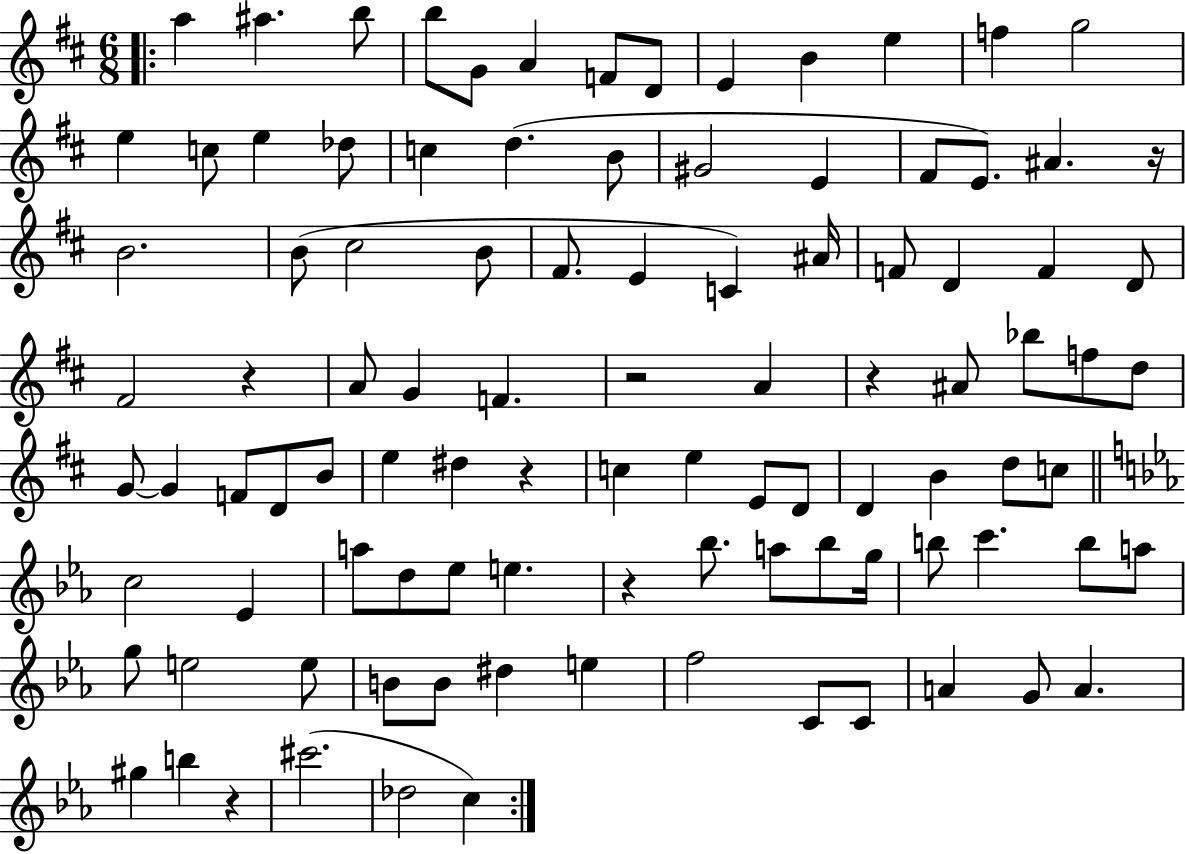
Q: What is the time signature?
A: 6/8